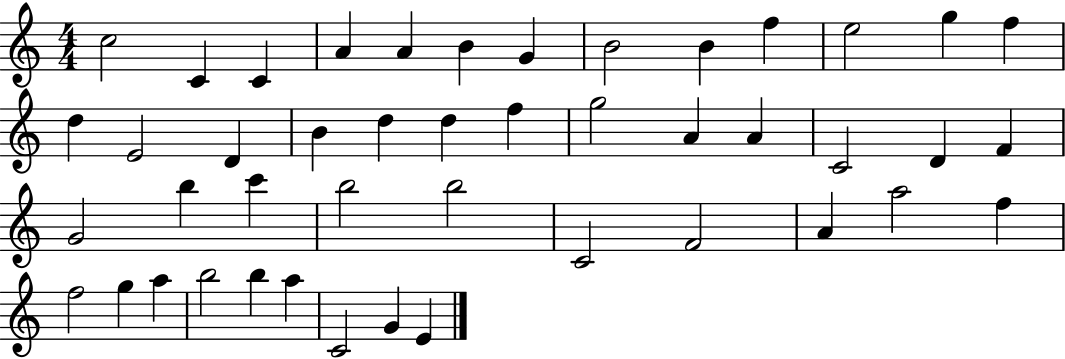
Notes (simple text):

C5/h C4/q C4/q A4/q A4/q B4/q G4/q B4/h B4/q F5/q E5/h G5/q F5/q D5/q E4/h D4/q B4/q D5/q D5/q F5/q G5/h A4/q A4/q C4/h D4/q F4/q G4/h B5/q C6/q B5/h B5/h C4/h F4/h A4/q A5/h F5/q F5/h G5/q A5/q B5/h B5/q A5/q C4/h G4/q E4/q